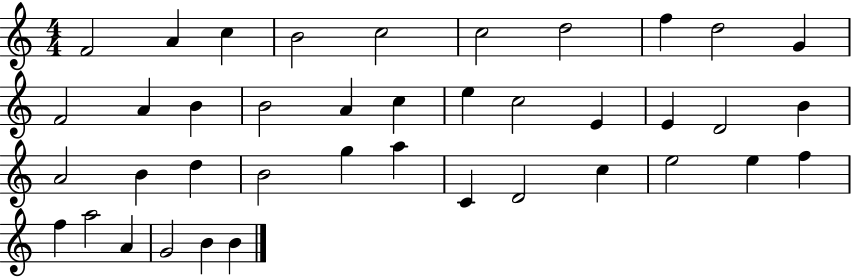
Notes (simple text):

F4/h A4/q C5/q B4/h C5/h C5/h D5/h F5/q D5/h G4/q F4/h A4/q B4/q B4/h A4/q C5/q E5/q C5/h E4/q E4/q D4/h B4/q A4/h B4/q D5/q B4/h G5/q A5/q C4/q D4/h C5/q E5/h E5/q F5/q F5/q A5/h A4/q G4/h B4/q B4/q